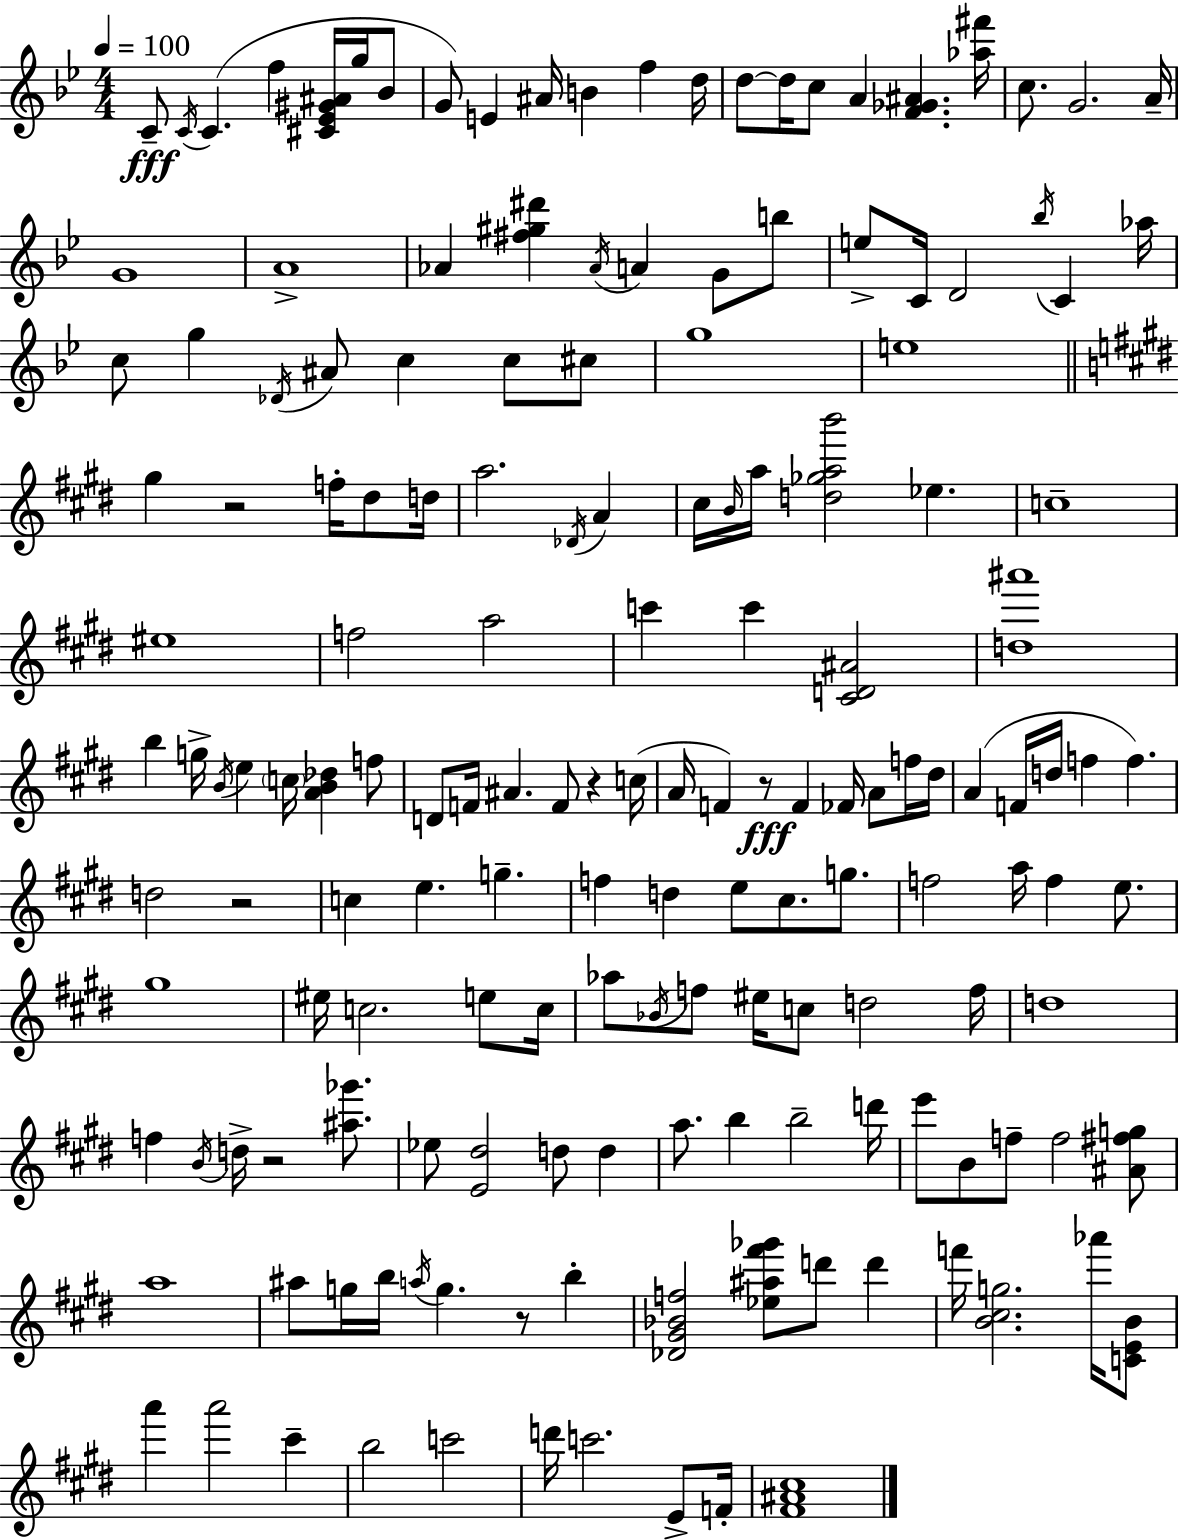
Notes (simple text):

C4/e {C4/s} C4/q. F5/q [C#4,Eb4,G#4,A#4]/s G5/s Bb4/e G4/e E4/q A#4/s B4/q F5/q D5/s D5/e D5/s C5/e A4/q [F4,Gb4,A#4]/q. [Ab5,F#6]/s C5/e. G4/h. A4/s G4/w A4/w Ab4/q [F#5,G#5,D#6]/q {Ab4/s} A4/q G4/e B5/e E5/e C4/s D4/h {Bb5/s} C4/q Ab5/s C5/e G5/q {Db4/s} A#4/e C5/q C5/e C#5/e G5/w E5/w G#5/q R/h F5/s D#5/e D5/s A5/h. {Db4/s} A4/q C#5/s {B4/s} A5/s [D5,Gb5,A5,B6]/h Eb5/q. C5/w E#5/w F5/h A5/h C6/q C6/q [C#4,D4,A#4]/h [D5,A#6]/w B5/q G5/s {B4/s} E5/q C5/s [A4,B4,Db5]/q F5/e D4/e F4/s A#4/q. F4/e R/q C5/s A4/s F4/q R/e F4/q Fb4/s A4/e F5/s D#5/s A4/q F4/s D5/s F5/q F5/q. D5/h R/h C5/q E5/q. G5/q. F5/q D5/q E5/e C#5/e. G5/e. F5/h A5/s F5/q E5/e. G#5/w E#5/s C5/h. E5/e C5/s Ab5/e {Bb4/s} F5/e E#5/s C5/e D5/h F5/s D5/w F5/q {B4/s} D5/s R/h [A#5,Gb6]/e. Eb5/e [E4,D#5]/h D5/e D5/q A5/e. B5/q B5/h D6/s E6/e B4/e F5/e F5/h [A#4,F#5,G5]/e A5/w A#5/e G5/s B5/s {A5/s} G5/q. R/e B5/q [Db4,G#4,Bb4,F5]/h [Eb5,A#5,F#6,Gb6]/e D6/e D6/q F6/s [B4,C#5,G5]/h. Ab6/s [C4,E4,B4]/e A6/q A6/h C#6/q B5/h C6/h D6/s C6/h. E4/e F4/s [F#4,A#4,C#5]/w